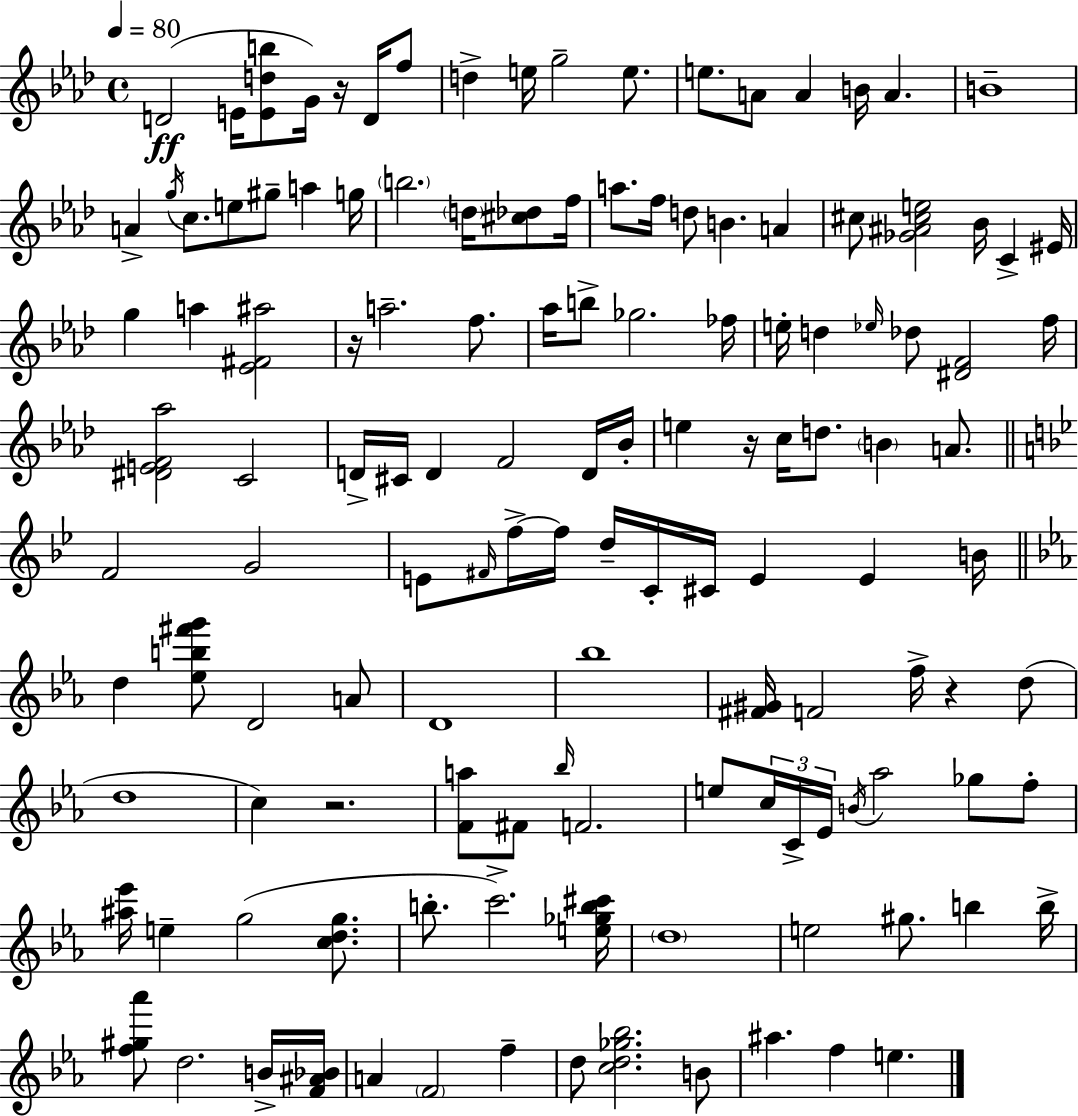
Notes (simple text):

D4/h E4/s [E4,D5,B5]/e G4/s R/s D4/s F5/e D5/q E5/s G5/h E5/e. E5/e. A4/e A4/q B4/s A4/q. B4/w A4/q {G5/s} C5/e. E5/e G#5/e A5/q G5/s B5/h. D5/s [C#5,Db5]/e F5/s A5/e. F5/s D5/e B4/q. A4/q C#5/e [Gb4,A#4,C#5,E5]/h Bb4/s C4/q E#4/s G5/q A5/q [Eb4,F#4,A#5]/h R/s A5/h. F5/e. Ab5/s B5/e Gb5/h. Fb5/s E5/s D5/q {Eb5/s} Db5/e [D#4,F4]/h F5/s [D#4,E4,F4,Ab5]/h C4/h D4/s C#4/s D4/q F4/h D4/s Bb4/s E5/q R/s C5/s D5/e. B4/q A4/e. F4/h G4/h E4/e {F#4/s} F5/s F5/s D5/s C4/s C#4/s E4/q E4/q B4/s D5/q [Eb5,B5,F#6,G6]/e D4/h A4/e D4/w Bb5/w [F#4,G#4]/s F4/h F5/s R/q D5/e D5/w C5/q R/h. [F4,A5]/e F#4/e {Bb5/s} F4/h. E5/e 3(C5/s C4/s Eb4/s) {B4/s} Ab5/h Gb5/e F5/e [A#5,Eb6]/s E5/q G5/h [C5,D5,G5]/e. B5/e. C6/h. [E5,Gb5,B5,C#6]/s D5/w E5/h G#5/e. B5/q B5/s [F5,G#5,Ab6]/e D5/h. B4/s [F4,A#4,Bb4]/s A4/q F4/h F5/q D5/e [C5,D5,Gb5,Bb5]/h. B4/e A#5/q. F5/q E5/q.